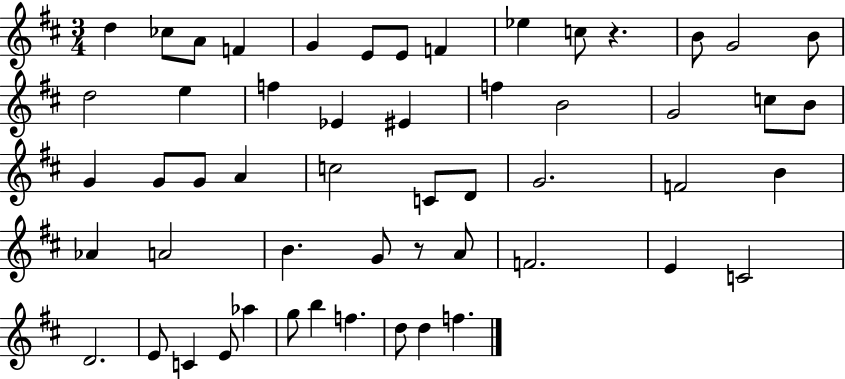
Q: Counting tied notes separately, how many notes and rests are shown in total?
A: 54